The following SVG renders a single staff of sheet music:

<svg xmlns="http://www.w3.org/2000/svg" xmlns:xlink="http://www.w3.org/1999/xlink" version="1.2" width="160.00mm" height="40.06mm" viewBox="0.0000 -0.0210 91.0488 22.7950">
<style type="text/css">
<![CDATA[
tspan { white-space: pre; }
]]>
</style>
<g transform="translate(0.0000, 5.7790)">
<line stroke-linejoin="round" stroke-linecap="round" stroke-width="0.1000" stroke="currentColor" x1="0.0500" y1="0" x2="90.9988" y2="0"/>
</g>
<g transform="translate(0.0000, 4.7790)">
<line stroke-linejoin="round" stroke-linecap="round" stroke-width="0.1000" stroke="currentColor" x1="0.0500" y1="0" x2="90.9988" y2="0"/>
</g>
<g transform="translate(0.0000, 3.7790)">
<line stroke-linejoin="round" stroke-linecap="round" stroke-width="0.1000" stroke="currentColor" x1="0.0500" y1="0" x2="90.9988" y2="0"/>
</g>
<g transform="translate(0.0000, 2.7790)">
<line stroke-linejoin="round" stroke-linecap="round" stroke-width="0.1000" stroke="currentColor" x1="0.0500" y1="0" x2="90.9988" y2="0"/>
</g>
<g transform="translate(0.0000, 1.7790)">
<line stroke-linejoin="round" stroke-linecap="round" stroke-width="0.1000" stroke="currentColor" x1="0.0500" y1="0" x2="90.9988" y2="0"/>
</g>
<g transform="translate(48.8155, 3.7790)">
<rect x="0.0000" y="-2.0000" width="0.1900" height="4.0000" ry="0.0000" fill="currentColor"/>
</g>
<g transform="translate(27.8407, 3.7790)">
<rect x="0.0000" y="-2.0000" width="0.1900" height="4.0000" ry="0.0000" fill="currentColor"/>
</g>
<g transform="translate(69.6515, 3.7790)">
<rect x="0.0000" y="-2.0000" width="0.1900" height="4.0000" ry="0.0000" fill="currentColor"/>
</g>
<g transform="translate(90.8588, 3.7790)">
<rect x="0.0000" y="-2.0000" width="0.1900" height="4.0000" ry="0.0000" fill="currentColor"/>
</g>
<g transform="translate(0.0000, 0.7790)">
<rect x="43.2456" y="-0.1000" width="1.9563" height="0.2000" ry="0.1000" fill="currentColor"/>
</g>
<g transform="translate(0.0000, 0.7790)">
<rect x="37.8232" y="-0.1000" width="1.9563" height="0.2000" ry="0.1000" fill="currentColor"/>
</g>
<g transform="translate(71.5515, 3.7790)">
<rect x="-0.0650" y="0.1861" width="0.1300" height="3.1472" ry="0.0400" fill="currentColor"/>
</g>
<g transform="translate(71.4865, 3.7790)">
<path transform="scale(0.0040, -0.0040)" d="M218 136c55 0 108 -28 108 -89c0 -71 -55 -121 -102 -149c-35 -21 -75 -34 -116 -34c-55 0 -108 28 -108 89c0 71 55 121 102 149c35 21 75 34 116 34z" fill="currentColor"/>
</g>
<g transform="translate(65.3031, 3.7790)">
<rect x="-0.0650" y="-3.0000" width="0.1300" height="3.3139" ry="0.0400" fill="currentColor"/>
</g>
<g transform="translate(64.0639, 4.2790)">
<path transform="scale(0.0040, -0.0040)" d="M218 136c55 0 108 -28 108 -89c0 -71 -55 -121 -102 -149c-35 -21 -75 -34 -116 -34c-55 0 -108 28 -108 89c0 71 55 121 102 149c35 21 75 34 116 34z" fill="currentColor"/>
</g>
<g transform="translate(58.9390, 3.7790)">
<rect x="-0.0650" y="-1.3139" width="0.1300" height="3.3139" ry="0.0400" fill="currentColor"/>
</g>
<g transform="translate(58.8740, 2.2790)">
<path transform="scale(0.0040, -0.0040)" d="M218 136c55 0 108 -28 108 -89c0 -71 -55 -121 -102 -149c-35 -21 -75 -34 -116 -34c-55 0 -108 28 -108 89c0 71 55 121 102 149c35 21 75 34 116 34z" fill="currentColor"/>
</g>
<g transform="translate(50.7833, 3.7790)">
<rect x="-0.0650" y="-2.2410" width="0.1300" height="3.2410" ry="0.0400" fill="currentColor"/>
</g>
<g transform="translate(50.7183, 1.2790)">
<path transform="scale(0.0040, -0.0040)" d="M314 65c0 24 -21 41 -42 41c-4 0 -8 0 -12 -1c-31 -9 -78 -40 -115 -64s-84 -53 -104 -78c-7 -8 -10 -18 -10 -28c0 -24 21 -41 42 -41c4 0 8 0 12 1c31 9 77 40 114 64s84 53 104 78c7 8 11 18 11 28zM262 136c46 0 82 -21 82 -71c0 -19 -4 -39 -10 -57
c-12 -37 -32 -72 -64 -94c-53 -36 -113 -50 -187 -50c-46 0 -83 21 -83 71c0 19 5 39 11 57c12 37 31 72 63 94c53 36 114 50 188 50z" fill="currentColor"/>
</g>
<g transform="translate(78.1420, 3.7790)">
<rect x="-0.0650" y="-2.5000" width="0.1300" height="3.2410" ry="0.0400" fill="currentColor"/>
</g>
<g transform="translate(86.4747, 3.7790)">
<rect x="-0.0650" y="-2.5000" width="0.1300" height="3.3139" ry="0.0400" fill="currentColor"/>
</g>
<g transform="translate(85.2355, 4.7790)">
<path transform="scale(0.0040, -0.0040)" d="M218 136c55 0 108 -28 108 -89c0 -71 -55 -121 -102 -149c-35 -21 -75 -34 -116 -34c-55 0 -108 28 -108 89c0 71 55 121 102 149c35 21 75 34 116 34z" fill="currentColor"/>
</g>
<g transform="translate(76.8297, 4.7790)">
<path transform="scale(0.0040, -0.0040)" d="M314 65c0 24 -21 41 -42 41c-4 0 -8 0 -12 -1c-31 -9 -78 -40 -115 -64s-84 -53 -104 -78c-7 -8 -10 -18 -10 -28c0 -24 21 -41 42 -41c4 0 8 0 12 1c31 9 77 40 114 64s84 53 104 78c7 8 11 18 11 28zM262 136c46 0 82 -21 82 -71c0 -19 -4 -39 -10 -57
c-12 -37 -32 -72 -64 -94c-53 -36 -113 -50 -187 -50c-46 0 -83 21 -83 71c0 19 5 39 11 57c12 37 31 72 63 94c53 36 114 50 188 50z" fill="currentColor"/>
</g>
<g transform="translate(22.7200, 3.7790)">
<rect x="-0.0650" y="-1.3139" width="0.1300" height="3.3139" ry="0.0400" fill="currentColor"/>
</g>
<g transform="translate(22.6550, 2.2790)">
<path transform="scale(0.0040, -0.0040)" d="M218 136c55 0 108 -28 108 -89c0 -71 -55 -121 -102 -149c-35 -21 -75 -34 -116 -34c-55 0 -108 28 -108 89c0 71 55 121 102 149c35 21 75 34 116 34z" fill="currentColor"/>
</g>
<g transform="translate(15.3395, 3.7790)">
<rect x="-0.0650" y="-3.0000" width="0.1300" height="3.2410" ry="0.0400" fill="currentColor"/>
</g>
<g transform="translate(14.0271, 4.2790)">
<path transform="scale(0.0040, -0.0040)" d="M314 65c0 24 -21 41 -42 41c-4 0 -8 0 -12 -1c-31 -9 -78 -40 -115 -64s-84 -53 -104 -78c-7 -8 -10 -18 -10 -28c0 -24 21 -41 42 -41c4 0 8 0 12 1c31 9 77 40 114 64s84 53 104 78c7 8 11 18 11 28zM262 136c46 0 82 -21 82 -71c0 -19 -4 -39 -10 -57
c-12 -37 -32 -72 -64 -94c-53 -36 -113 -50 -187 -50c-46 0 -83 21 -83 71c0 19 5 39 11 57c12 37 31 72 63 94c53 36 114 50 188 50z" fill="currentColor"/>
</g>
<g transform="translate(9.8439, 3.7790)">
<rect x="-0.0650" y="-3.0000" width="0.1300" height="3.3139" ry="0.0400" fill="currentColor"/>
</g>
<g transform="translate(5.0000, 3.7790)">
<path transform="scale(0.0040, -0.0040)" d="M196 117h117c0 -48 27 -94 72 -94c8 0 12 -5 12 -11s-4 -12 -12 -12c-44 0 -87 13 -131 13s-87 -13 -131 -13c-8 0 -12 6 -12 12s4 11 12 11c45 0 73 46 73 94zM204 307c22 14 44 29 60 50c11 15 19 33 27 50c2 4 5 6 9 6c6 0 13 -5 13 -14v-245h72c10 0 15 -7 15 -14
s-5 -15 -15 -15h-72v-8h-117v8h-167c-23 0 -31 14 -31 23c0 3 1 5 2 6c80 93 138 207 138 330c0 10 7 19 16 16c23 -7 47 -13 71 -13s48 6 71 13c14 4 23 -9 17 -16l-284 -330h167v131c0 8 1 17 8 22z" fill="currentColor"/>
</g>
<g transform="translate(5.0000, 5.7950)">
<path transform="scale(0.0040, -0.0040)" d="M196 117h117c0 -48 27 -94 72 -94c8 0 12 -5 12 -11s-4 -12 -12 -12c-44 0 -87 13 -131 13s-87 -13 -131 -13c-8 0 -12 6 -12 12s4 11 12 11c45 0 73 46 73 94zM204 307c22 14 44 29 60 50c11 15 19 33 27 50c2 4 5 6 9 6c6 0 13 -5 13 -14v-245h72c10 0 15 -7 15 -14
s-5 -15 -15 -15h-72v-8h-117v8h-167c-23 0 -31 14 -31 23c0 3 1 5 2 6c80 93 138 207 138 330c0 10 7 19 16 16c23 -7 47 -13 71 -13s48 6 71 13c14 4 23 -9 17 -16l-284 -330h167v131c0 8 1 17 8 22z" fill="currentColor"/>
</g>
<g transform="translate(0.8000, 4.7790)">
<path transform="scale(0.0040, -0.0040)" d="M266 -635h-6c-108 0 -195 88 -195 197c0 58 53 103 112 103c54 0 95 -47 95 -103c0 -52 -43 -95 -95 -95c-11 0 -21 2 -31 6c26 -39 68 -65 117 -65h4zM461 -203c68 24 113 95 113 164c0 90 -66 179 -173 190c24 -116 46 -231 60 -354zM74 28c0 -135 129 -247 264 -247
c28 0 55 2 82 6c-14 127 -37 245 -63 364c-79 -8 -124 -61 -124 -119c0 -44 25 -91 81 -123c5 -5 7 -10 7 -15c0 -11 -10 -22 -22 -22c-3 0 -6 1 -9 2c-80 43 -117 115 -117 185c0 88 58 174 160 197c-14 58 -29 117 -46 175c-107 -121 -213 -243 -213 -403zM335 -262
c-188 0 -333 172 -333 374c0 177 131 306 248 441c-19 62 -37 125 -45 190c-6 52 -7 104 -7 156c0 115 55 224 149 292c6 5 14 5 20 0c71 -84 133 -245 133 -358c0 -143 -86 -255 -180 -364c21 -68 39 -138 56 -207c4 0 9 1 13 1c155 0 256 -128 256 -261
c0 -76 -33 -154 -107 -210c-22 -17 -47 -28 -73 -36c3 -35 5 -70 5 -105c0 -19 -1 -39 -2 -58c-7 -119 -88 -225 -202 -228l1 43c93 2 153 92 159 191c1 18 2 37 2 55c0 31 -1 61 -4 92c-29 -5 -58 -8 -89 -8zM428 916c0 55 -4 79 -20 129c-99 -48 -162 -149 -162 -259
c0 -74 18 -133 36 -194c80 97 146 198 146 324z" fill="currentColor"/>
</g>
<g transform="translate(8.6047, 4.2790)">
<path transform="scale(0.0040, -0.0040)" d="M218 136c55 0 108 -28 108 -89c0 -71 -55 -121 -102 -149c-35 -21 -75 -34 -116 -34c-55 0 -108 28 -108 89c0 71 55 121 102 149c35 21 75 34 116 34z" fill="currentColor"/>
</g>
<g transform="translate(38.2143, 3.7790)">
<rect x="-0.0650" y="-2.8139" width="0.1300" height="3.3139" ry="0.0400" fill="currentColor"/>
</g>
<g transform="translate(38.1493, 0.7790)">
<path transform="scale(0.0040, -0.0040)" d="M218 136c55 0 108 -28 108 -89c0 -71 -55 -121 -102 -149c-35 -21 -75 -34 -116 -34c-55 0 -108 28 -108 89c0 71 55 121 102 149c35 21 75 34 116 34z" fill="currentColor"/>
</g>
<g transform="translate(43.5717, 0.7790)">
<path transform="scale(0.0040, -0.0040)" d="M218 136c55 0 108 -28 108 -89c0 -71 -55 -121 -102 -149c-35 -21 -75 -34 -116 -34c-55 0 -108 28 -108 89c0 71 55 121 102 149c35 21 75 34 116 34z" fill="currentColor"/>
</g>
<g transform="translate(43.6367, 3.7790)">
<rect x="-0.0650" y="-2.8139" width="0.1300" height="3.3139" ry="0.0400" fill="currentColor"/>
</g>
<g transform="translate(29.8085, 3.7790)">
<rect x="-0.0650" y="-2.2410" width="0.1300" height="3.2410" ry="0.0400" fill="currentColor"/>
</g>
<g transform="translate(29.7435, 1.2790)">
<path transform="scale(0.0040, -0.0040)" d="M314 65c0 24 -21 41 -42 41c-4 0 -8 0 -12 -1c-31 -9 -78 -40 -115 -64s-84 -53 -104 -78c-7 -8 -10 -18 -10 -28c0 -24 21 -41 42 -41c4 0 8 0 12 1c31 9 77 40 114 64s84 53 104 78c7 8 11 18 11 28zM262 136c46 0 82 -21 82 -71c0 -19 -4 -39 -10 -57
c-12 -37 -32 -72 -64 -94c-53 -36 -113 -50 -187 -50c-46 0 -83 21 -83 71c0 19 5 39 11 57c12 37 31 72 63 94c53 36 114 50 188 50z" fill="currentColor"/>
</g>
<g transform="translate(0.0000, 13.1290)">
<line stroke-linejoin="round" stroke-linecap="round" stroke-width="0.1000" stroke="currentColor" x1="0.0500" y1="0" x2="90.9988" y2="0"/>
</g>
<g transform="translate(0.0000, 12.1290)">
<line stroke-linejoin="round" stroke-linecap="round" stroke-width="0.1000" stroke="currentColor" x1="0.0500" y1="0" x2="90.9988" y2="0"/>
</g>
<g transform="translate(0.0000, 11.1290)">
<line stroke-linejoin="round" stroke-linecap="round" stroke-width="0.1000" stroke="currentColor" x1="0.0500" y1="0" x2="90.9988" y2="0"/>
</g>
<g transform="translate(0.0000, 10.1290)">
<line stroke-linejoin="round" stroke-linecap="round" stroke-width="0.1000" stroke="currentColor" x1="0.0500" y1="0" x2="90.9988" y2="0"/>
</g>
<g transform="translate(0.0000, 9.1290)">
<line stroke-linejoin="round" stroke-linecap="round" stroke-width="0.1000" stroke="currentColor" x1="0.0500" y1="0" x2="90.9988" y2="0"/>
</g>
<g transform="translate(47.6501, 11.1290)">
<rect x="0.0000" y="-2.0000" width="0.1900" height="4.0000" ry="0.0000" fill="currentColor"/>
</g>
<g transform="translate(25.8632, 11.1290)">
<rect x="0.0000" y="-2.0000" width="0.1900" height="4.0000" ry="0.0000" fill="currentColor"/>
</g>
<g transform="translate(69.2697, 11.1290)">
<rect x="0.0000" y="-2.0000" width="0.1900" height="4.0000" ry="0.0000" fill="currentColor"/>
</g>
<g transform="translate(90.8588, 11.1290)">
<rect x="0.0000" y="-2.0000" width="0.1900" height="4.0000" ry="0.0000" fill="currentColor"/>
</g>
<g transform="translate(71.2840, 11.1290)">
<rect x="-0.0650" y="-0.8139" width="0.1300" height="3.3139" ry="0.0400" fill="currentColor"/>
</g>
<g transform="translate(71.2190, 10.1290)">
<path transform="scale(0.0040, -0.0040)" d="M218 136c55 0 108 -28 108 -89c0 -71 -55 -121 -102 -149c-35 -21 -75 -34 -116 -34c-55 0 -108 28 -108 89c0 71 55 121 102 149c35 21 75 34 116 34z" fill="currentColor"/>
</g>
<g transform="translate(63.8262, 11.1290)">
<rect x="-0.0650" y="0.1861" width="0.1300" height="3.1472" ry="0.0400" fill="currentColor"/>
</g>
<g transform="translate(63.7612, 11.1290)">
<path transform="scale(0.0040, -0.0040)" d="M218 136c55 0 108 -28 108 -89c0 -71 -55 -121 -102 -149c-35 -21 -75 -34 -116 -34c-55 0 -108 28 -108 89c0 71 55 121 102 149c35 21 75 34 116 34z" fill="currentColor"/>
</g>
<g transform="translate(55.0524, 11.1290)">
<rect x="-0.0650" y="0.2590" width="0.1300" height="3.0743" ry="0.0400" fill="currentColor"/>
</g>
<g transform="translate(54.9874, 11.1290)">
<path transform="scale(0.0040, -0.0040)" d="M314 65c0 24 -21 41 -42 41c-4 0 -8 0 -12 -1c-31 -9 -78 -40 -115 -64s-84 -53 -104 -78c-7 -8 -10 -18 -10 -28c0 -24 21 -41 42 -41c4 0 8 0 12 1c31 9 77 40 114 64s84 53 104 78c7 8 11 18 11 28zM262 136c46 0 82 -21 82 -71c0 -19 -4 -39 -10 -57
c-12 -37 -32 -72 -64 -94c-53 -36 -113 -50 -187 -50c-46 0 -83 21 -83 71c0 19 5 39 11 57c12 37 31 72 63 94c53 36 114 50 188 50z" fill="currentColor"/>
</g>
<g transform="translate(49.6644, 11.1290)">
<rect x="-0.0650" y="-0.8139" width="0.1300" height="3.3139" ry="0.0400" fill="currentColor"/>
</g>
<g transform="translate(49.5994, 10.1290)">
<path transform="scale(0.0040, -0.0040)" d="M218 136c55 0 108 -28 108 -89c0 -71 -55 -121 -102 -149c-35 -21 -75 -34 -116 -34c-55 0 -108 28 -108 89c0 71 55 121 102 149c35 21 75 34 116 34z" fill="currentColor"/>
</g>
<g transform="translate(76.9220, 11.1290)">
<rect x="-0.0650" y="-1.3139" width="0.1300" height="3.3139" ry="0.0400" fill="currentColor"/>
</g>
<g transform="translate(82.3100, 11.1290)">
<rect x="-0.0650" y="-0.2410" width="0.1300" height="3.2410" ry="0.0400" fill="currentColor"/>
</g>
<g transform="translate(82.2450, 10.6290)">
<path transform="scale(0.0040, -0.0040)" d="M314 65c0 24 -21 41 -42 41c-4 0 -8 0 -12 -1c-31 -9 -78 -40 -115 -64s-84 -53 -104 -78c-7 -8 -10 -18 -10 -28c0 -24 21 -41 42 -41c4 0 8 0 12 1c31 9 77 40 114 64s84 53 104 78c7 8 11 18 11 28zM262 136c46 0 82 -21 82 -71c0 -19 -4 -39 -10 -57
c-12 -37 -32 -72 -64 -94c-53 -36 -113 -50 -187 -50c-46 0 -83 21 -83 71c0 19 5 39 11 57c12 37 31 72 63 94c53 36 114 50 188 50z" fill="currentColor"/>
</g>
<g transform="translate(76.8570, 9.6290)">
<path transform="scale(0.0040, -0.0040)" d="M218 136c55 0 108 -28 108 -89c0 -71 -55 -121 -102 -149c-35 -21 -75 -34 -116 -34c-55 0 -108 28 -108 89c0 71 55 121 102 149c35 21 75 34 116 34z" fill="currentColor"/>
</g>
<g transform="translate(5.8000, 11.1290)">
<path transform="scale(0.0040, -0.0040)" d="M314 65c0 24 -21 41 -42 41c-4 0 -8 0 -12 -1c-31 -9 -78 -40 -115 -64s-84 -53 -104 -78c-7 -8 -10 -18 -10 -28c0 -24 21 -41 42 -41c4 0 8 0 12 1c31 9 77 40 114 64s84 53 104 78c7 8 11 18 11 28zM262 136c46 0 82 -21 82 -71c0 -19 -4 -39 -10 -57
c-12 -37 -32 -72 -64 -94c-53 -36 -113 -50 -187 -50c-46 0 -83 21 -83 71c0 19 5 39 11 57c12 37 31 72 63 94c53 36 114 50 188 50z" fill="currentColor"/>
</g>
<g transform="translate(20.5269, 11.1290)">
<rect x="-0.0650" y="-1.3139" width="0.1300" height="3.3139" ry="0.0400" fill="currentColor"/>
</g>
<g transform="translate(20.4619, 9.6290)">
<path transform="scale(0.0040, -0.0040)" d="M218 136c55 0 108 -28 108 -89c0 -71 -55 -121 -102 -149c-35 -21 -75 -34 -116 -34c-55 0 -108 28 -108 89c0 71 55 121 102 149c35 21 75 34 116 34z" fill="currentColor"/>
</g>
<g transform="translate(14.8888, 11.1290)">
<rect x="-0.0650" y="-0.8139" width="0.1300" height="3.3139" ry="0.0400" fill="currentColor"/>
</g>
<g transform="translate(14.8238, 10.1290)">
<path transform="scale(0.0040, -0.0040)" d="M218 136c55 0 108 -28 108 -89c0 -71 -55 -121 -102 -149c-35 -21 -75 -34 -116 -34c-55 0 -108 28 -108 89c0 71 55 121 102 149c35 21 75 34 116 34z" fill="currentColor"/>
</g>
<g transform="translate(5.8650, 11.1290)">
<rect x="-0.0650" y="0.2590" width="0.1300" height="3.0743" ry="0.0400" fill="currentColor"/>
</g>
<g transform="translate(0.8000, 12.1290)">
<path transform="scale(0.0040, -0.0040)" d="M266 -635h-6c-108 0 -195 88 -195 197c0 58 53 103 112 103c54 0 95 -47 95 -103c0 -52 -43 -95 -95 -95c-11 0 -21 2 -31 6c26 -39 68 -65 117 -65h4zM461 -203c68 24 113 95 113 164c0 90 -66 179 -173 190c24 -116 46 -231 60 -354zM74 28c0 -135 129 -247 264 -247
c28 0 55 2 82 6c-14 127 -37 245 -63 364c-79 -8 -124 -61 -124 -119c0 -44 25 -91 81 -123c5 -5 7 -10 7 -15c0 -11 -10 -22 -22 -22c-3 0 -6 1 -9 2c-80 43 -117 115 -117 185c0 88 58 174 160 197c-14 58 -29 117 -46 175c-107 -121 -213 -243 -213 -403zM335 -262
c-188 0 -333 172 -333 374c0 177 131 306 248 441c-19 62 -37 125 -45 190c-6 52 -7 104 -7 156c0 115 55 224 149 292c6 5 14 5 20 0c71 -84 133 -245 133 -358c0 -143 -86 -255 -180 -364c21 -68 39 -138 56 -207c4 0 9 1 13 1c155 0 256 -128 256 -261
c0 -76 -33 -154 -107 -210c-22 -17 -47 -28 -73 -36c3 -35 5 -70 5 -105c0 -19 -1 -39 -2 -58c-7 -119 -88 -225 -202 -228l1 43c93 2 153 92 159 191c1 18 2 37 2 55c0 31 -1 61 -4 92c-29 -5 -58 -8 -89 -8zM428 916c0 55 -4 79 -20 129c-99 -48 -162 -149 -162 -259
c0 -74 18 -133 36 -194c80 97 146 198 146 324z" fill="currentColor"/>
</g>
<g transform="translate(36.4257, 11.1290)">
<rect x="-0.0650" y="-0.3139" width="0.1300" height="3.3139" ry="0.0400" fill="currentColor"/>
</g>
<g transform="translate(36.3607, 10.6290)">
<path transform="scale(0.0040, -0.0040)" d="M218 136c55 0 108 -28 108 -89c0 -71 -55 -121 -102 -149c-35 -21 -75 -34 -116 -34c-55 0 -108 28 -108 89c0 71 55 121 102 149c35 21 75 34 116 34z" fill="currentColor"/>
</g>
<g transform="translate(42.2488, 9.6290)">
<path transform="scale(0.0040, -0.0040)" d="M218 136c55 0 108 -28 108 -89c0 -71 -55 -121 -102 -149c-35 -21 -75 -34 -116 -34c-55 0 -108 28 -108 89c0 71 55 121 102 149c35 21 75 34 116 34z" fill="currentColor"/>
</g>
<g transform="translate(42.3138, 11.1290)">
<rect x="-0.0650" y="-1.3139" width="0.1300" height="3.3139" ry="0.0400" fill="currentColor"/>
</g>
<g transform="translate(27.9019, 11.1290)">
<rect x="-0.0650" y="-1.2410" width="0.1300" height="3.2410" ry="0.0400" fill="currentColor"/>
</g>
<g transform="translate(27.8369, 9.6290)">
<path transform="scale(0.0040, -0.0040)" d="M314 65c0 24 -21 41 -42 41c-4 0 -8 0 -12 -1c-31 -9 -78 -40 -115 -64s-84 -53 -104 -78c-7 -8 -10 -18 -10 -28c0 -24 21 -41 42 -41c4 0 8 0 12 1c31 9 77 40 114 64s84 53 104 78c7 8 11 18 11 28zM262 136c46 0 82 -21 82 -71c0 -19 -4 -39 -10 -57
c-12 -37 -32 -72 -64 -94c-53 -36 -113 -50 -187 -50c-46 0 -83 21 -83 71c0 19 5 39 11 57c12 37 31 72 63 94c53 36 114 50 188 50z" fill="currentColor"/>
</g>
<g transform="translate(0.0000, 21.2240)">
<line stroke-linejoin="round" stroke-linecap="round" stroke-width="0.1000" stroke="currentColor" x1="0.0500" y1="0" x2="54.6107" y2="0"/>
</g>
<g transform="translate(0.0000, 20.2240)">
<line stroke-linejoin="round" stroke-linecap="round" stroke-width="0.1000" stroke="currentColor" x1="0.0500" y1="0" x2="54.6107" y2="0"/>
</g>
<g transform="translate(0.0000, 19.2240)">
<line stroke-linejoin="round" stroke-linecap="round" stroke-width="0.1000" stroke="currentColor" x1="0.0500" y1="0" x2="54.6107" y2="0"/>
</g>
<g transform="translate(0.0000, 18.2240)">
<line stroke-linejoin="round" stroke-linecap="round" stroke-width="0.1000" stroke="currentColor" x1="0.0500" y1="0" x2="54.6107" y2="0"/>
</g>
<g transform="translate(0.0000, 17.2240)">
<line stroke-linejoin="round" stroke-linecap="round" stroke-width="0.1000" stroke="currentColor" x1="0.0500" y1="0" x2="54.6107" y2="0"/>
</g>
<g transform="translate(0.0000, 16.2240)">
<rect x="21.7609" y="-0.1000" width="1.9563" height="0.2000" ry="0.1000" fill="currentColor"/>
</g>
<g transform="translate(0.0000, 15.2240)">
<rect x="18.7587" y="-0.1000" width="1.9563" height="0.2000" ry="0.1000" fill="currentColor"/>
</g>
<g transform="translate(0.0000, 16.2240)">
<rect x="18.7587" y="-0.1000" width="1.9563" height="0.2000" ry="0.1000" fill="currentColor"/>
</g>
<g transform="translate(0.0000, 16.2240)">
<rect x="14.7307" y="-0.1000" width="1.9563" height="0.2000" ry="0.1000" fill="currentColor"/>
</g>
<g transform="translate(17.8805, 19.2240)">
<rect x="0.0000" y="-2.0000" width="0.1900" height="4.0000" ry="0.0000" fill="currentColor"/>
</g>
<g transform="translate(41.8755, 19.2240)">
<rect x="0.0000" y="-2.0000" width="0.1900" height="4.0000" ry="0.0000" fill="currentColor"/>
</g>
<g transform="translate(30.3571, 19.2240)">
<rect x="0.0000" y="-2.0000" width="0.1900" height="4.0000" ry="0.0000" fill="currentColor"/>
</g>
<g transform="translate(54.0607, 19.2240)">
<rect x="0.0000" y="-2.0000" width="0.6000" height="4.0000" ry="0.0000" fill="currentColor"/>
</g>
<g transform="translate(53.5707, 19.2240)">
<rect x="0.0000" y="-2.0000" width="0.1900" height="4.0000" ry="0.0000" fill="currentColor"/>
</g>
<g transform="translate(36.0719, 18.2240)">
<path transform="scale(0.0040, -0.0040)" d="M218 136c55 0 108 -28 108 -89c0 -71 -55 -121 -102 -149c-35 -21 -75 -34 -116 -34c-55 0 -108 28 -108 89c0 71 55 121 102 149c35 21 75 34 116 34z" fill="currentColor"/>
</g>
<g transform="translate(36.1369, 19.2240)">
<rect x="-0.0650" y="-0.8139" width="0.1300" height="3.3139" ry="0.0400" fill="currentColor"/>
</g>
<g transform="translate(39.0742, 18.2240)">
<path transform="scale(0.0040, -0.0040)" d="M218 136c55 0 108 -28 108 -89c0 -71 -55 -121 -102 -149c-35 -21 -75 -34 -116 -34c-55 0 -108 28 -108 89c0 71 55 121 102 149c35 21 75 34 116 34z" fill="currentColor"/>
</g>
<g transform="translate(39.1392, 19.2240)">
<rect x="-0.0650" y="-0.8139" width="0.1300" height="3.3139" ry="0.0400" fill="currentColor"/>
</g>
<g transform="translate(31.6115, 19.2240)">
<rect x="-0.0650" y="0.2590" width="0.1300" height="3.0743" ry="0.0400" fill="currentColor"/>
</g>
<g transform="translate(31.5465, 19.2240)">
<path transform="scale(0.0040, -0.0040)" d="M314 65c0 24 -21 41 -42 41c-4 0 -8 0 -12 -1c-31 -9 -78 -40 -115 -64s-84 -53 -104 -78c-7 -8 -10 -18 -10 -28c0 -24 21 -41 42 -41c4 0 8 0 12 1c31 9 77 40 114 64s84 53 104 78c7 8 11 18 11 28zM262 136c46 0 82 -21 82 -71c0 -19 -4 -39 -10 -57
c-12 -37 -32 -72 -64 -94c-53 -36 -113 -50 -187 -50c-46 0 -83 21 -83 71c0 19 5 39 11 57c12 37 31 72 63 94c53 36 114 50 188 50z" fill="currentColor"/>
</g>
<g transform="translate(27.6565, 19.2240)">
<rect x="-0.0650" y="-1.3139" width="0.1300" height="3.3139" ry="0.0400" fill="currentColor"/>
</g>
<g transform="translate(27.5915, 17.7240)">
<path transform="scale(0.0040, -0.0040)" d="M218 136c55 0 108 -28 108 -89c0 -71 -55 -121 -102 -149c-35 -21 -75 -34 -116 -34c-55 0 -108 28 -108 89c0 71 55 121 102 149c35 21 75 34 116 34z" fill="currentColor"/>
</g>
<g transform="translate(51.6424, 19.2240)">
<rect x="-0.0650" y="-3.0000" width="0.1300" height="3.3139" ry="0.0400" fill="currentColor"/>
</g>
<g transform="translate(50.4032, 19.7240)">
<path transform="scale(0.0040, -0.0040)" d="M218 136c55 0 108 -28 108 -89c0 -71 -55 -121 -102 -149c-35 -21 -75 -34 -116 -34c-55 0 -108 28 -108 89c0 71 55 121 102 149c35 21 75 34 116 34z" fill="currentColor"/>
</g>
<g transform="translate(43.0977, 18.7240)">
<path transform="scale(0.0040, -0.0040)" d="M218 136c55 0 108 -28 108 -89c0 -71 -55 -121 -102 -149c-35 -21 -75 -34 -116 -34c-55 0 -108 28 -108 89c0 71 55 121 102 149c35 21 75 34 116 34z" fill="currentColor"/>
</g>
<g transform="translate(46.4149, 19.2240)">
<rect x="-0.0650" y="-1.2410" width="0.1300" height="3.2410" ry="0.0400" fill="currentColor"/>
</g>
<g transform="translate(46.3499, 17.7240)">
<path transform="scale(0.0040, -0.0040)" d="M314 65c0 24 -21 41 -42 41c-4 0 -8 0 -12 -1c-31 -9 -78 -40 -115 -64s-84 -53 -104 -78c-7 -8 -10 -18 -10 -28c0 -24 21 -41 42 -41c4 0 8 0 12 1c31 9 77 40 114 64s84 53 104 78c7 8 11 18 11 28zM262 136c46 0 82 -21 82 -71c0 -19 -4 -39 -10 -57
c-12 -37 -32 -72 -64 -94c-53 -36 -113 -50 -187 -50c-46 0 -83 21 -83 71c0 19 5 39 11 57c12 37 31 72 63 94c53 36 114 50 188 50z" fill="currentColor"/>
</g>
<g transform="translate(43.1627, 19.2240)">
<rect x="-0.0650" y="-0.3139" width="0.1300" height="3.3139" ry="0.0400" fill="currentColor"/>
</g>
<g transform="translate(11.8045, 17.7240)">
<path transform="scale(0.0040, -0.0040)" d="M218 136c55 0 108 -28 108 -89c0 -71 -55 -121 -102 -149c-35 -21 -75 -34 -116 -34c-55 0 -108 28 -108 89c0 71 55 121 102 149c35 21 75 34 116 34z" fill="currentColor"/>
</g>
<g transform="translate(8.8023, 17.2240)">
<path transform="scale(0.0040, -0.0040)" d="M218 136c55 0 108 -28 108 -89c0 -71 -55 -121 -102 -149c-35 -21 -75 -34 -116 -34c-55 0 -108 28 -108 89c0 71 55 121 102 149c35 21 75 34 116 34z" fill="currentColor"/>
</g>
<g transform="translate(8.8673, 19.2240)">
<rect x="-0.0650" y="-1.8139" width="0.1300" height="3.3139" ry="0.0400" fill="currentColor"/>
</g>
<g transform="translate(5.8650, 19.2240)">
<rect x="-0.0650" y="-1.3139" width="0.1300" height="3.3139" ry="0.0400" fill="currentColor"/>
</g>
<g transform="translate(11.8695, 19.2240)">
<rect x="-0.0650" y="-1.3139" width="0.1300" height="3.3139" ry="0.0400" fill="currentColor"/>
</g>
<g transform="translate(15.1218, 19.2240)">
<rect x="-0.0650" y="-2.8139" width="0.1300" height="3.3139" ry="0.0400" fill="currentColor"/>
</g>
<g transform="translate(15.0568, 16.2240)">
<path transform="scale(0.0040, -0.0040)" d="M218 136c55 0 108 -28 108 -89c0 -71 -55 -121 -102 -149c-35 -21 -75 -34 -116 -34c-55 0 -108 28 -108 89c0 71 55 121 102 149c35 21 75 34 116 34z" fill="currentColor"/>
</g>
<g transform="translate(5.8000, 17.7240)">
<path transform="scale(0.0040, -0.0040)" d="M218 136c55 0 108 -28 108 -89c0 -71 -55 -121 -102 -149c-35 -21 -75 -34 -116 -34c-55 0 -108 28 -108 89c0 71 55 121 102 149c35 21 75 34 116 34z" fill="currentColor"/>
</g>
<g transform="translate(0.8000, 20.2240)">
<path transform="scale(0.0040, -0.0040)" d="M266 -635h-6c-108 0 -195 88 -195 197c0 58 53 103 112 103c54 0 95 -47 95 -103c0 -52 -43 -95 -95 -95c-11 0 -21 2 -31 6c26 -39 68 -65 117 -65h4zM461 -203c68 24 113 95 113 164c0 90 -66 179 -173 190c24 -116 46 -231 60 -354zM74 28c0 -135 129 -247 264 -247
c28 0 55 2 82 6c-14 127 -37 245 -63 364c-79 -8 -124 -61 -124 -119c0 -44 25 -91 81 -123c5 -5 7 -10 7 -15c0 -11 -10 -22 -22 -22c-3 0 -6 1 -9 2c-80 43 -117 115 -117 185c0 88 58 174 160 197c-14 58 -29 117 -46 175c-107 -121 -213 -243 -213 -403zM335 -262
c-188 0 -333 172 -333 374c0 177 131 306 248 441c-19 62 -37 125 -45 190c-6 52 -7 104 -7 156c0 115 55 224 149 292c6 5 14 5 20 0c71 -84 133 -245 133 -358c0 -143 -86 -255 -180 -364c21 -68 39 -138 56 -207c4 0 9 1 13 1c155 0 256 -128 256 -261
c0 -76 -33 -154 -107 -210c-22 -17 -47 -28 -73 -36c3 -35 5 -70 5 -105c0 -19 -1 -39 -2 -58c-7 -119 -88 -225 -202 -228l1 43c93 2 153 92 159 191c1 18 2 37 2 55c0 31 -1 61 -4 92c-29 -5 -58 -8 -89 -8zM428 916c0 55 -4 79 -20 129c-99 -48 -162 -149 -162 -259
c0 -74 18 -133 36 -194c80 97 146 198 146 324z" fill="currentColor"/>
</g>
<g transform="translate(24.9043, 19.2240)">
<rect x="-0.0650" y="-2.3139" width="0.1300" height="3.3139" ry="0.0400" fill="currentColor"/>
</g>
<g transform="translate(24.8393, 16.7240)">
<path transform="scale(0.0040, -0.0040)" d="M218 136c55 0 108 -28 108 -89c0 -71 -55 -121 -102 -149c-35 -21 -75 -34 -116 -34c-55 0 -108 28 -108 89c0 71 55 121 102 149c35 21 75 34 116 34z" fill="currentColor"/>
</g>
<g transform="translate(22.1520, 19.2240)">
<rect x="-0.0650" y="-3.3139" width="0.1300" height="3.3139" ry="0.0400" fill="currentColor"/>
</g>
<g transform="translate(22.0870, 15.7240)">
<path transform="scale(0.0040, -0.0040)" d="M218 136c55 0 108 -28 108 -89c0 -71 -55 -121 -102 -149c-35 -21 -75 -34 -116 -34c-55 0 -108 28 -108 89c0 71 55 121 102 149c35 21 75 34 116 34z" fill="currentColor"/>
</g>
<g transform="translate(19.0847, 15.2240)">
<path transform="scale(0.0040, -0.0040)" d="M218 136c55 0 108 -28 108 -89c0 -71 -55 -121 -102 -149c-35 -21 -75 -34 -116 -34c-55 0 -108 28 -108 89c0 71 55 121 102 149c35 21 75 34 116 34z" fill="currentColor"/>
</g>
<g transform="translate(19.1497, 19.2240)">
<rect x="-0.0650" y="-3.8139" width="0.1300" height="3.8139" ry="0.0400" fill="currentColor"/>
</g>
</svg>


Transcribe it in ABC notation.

X:1
T:
M:4/4
L:1/8
K:C
A2 A4 e2 | g4 a2 a2 | g4 e2 A2 | B2 G4 G2 |
B4 d2 e2 | e4 c2 e2 | d2 B4 B2 | d2 e2 c4 |
e2 f2 e2 a2 | c'2 b2 g2 e2 | B4 d2 d2 | c2 e4 A2 |]